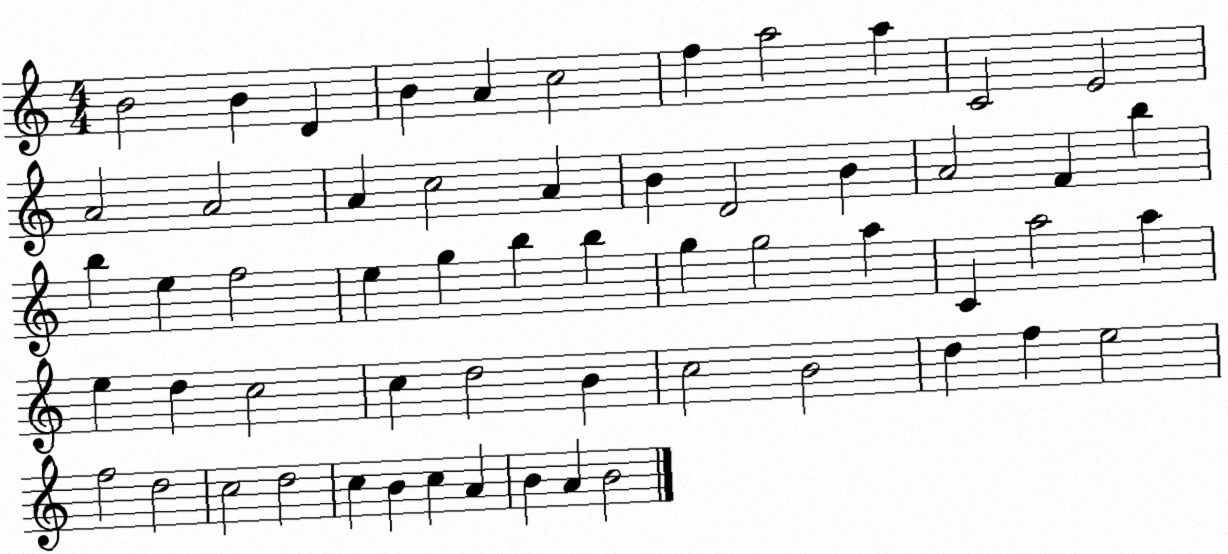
X:1
T:
M:4/4
L:1/8
K:C
B4 B2 D2 | B2 A2 c4 | f2 a4 a2 | C4 E4 |
A4 A4 | A2 c4 A2 | B2 D4 B2 | A4 F2 b2 |
b2 e2 f4 | e2 g2 b2 b2 | g2 g4 a2 | C2 a4 a2 |
e2 d2 c4 | c2 d4 B2 | c4 B4 | d2 f2 e4 |
f4 d4 | c4 d4 | c2 B2 c2 A2 | B2 A2 B4 |]